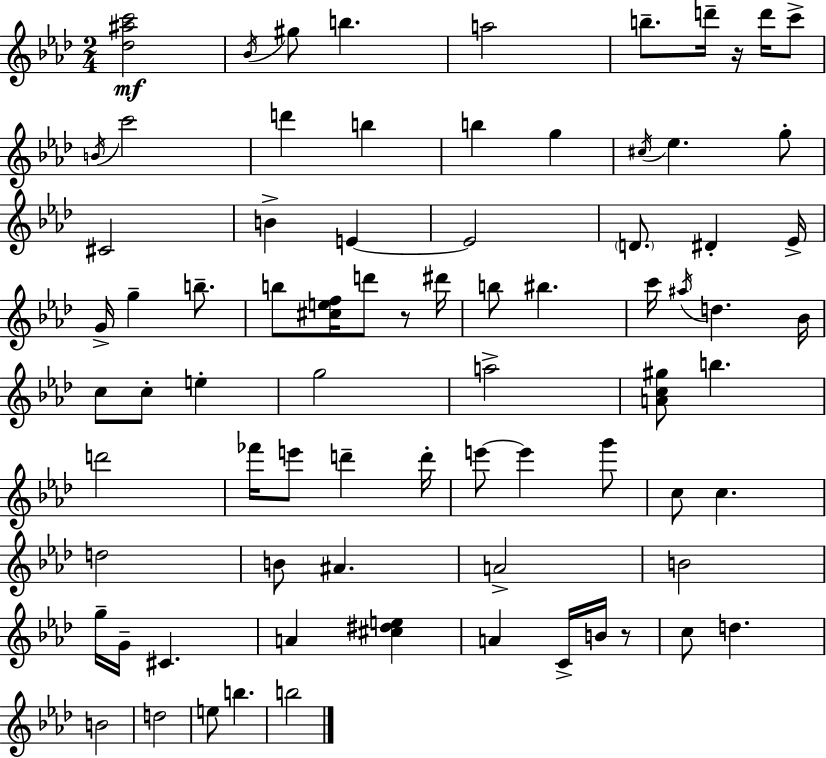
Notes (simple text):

[Db5,A#5,C6]/h {Bb4/s} G#5/e B5/q. A5/h B5/e. D6/s R/s D6/s C6/e {B4/s} C6/h D6/q B5/q B5/q G5/q {C#5/s} Eb5/q. G5/e C#4/h B4/q E4/q E4/h D4/e. D#4/q Eb4/s G4/s G5/q B5/e. B5/e [C#5,E5,F5]/s D6/e R/e D#6/s B5/e B#5/q. C6/s {A#5/s} D5/q. Bb4/s C5/e C5/e E5/q G5/h A5/h [A4,C5,G#5]/e B5/q. D6/h Fb6/s E6/e D6/q D6/s E6/e E6/q G6/e C5/e C5/q. D5/h B4/e A#4/q. A4/h B4/h G5/s G4/s C#4/q. A4/q [C#5,D#5,E5]/q A4/q C4/s B4/s R/e C5/e D5/q. B4/h D5/h E5/e B5/q. B5/h